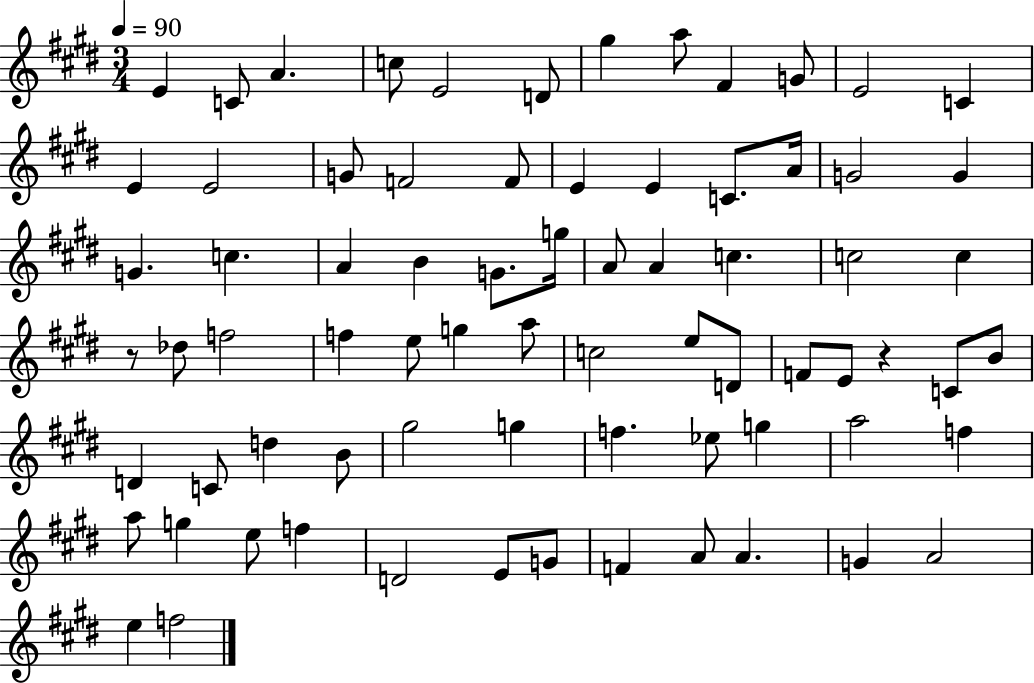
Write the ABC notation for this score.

X:1
T:
M:3/4
L:1/8
Q:1/4=90
K:E
E2 =C A3 | =c E4 =D | g2 a F2 =G | E4 =C2 |
E2 E4 | =G =F4 =F | E2 E2 =C3/2 A/2 | =G4 =G2 |
=G3 =c3 | A2 B2 =G3/2 =g/2 | A A2 =c3 | =c4 =c2 |
z _d =f4 | =f2 e =g2 a | =c4 e =D | =F E z2 =C B |
=D2 =C =d2 B | g4 =g2 | =f3 _e =g2 | a4 =f2 |
a =g2 e =f2 | =D4 E =G | =F2 A A3 | =G2 A4 |
e2 =f4 |]